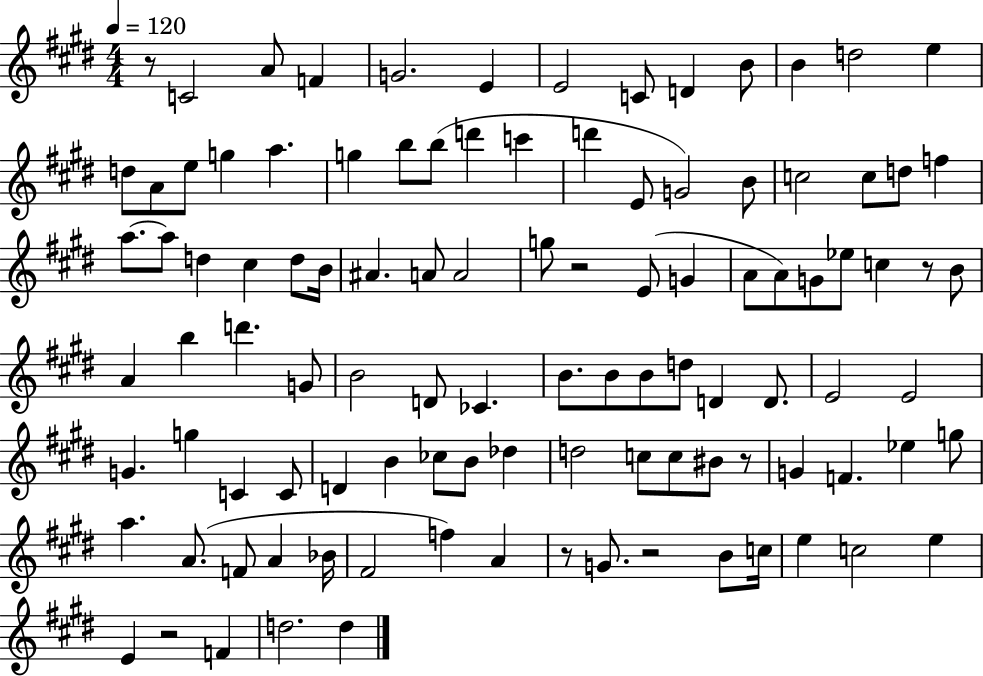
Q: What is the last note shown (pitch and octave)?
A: D5